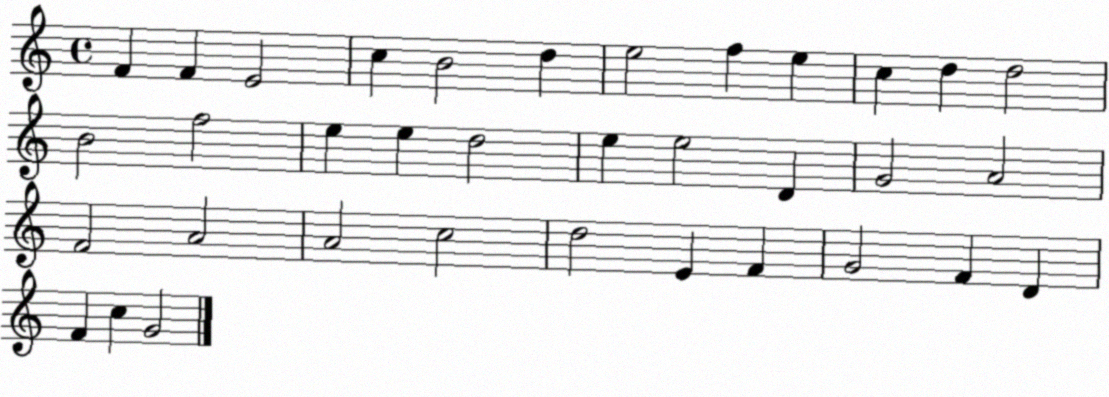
X:1
T:
M:C
L:1/8
K:C
F2 F2 E4 | c2 B4 d2 | e4 f2 e2 | c2 d2 d4 |
B4 f4 | e2 e2 d4 | e2 e4 D2 | G4 A4 |
F4 A4 | A4 c4 | d4 E2 F2 | G4 F2 D2 |
F2 c2 G4 |]